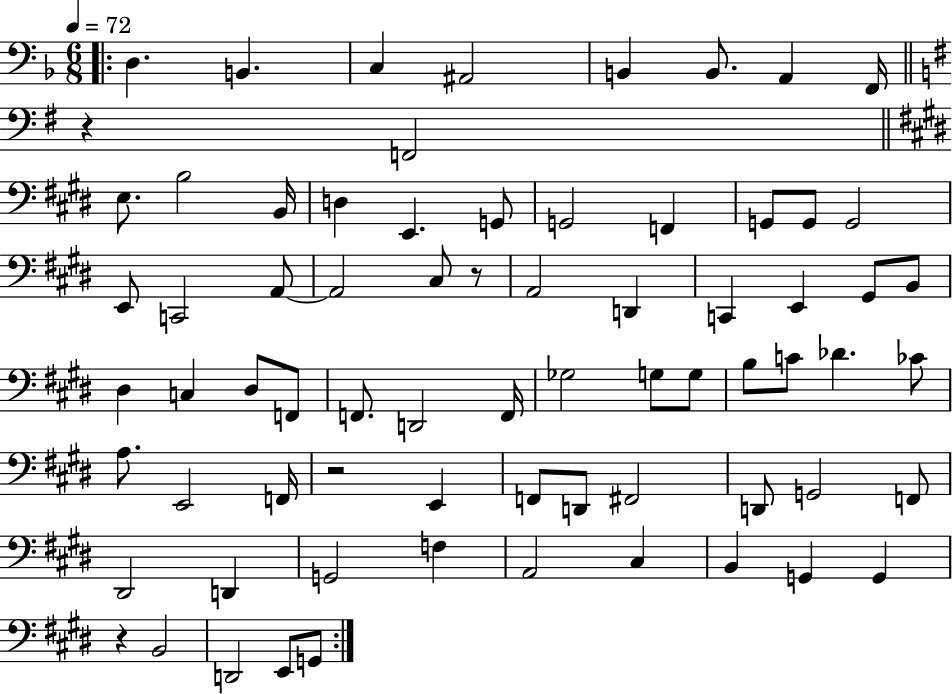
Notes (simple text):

D3/q. B2/q. C3/q A#2/h B2/q B2/e. A2/q F2/s R/q F2/h E3/e. B3/h B2/s D3/q E2/q. G2/e G2/h F2/q G2/e G2/e G2/h E2/e C2/h A2/e A2/h C#3/e R/e A2/h D2/q C2/q E2/q G#2/e B2/e D#3/q C3/q D#3/e F2/e F2/e. D2/h F2/s Gb3/h G3/e G3/e B3/e C4/e Db4/q. Cb4/e A3/e. E2/h F2/s R/h E2/q F2/e D2/e F#2/h D2/e G2/h F2/e D#2/h D2/q G2/h F3/q A2/h C#3/q B2/q G2/q G2/q R/q B2/h D2/h E2/e G2/e